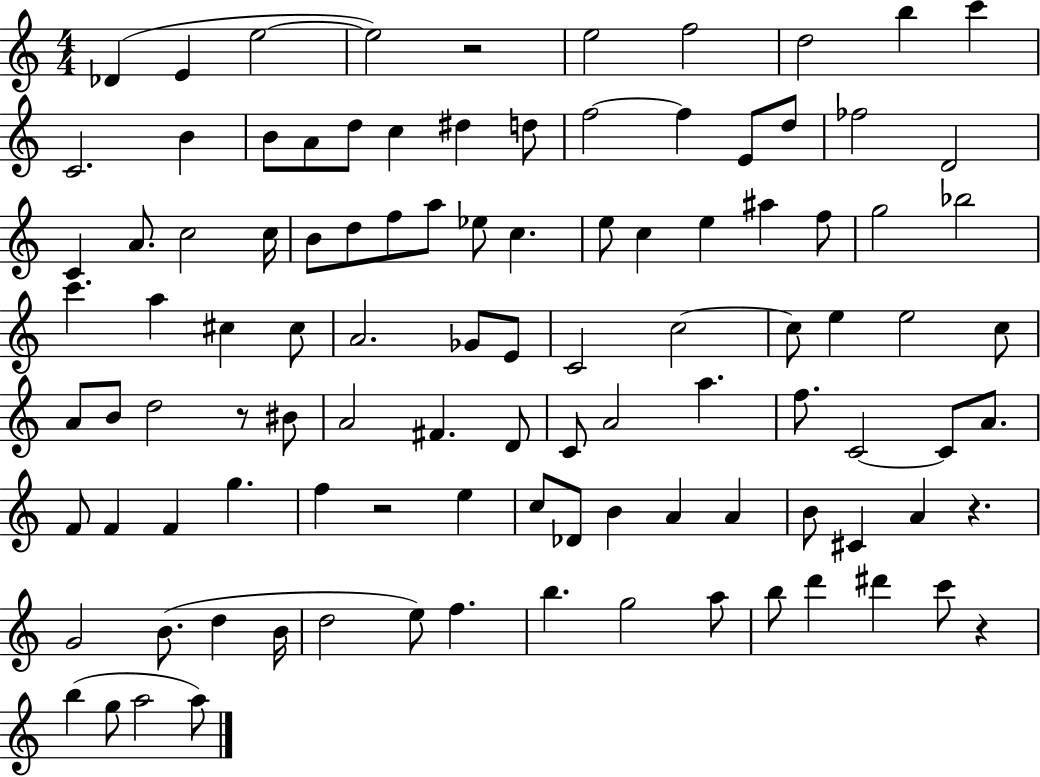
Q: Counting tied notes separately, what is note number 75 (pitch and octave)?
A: Db4